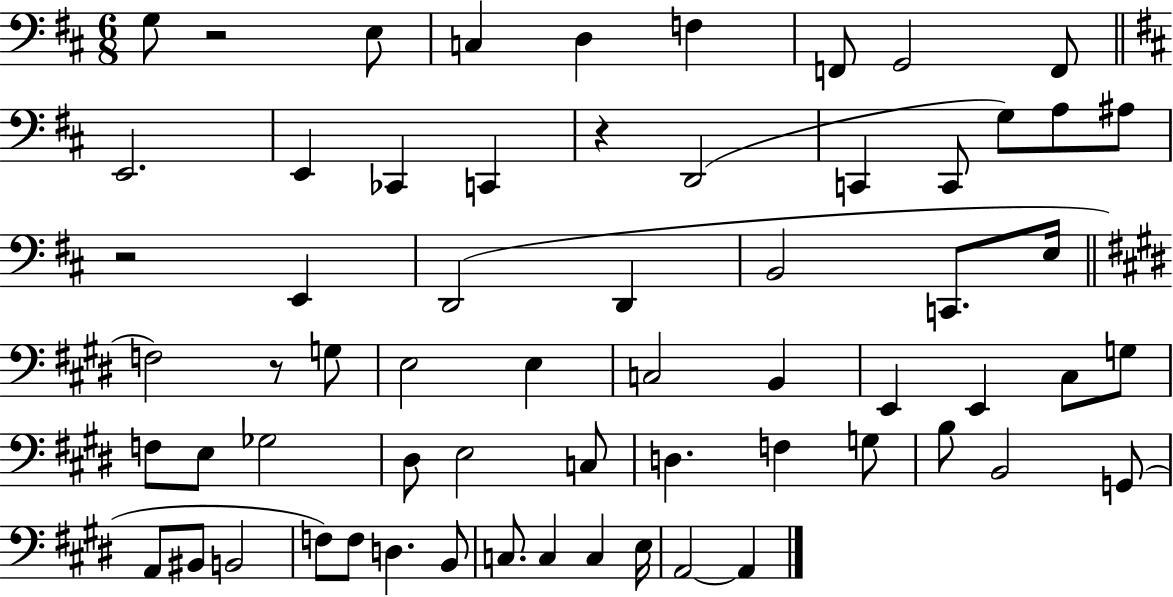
{
  \clef bass
  \numericTimeSignature
  \time 6/8
  \key d \major
  g8 r2 e8 | c4 d4 f4 | f,8 g,2 f,8 | \bar "||" \break \key b \minor e,2. | e,4 ces,4 c,4 | r4 d,2( | c,4 c,8 g8) a8 ais8 | \break r2 e,4 | d,2( d,4 | b,2 c,8. e16 | \bar "||" \break \key e \major f2) r8 g8 | e2 e4 | c2 b,4 | e,4 e,4 cis8 g8 | \break f8 e8 ges2 | dis8 e2 c8 | d4. f4 g8 | b8 b,2 g,8( | \break a,8 bis,8 b,2 | f8) f8 d4. b,8 | c8. c4 c4 e16 | a,2~ a,4 | \break \bar "|."
}